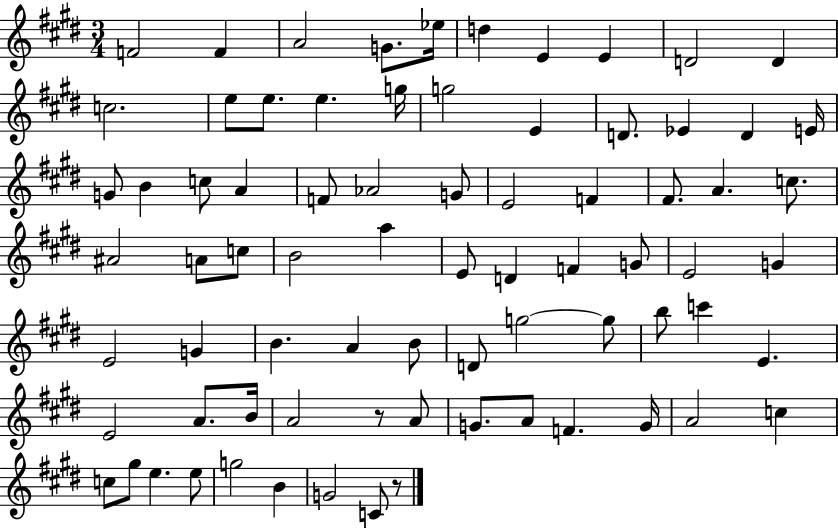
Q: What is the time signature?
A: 3/4